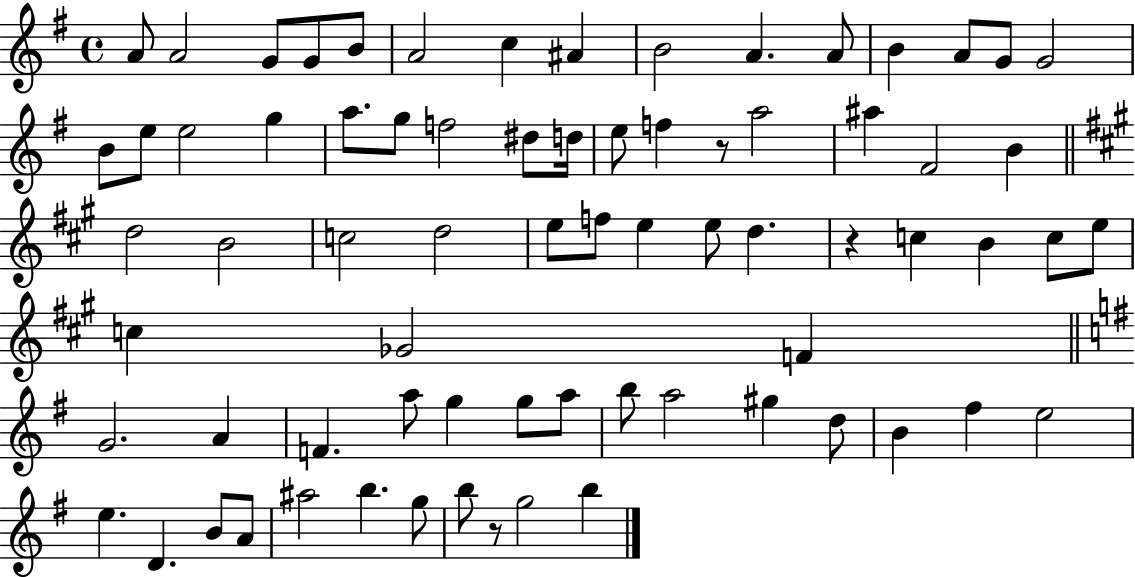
{
  \clef treble
  \time 4/4
  \defaultTimeSignature
  \key g \major
  a'8 a'2 g'8 g'8 b'8 | a'2 c''4 ais'4 | b'2 a'4. a'8 | b'4 a'8 g'8 g'2 | \break b'8 e''8 e''2 g''4 | a''8. g''8 f''2 dis''8 d''16 | e''8 f''4 r8 a''2 | ais''4 fis'2 b'4 | \break \bar "||" \break \key a \major d''2 b'2 | c''2 d''2 | e''8 f''8 e''4 e''8 d''4. | r4 c''4 b'4 c''8 e''8 | \break c''4 ges'2 f'4 | \bar "||" \break \key g \major g'2. a'4 | f'4. a''8 g''4 g''8 a''8 | b''8 a''2 gis''4 d''8 | b'4 fis''4 e''2 | \break e''4. d'4. b'8 a'8 | ais''2 b''4. g''8 | b''8 r8 g''2 b''4 | \bar "|."
}